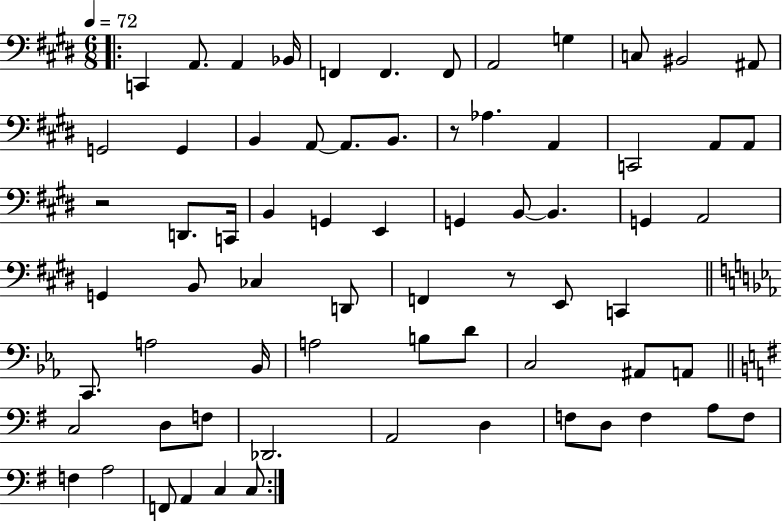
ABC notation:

X:1
T:
M:6/8
L:1/8
Q:1/4=72
K:E clef=bass
|: =C,,2 A,,3/2 A,,2 _B,,/2 | =F,,2 =F,,3 =F,, | A,,4 =G,2 | =C, ^B,,4 ^A,, |
=G,,4 =G,,2 | B,,2 A,,- A,,3/2 B,,3/2 | z _A,3 =A,,2 | =C,,4 A,, A,, |
z4 =D,,3/2 =C,,/2 | B,,2 =G,,2 E,,2 | =G,,2 B,,- B,,3 | =G,,2 A,,4 |
=G,,2 B,, _C,2 =D,, | =F,,2 z E,, =C,,2 ||
K:Eb clef=bass
C,,3/2 =A,4 B,,/2 | =A,4 =B, D | C,4 ^A,, =A,, ||
K:G clef=bass
C,4 D, =F, | _D,,6 | A,,4 D,2 | =F, D, =F,2 A, =F, |
=F,2 A,4 | =F,, A,,2 C,2 C, :|